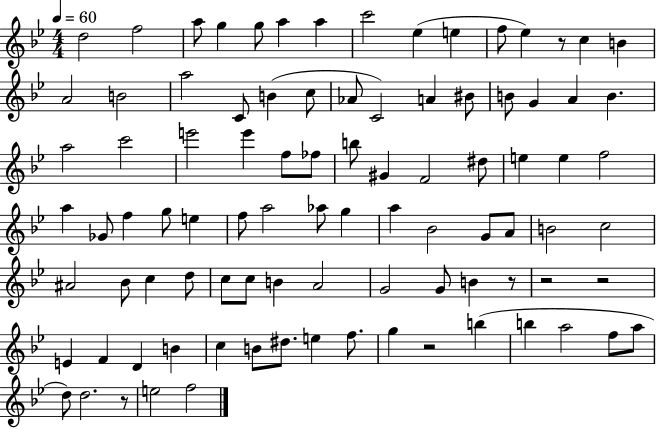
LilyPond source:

{
  \clef treble
  \numericTimeSignature
  \time 4/4
  \key bes \major
  \tempo 4 = 60
  d''2 f''2 | a''8 g''4 g''8 a''4 a''4 | c'''2 ees''4( e''4 | f''8 ees''4) r8 c''4 b'4 | \break a'2 b'2 | a''2 c'8 b'4( c''8 | aes'8 c'2) a'4 bis'8 | b'8 g'4 a'4 b'4. | \break a''2 c'''2 | e'''2 e'''4 f''8 fes''8 | b''8 gis'4 f'2 dis''8 | e''4 e''4 f''2 | \break a''4 ges'8 f''4 g''8 e''4 | f''8 a''2 aes''8 g''4 | a''4 bes'2 g'8 a'8 | b'2 c''2 | \break ais'2 bes'8 c''4 d''8 | c''8 c''8 b'4 a'2 | g'2 g'8 b'4 r8 | r2 r2 | \break e'4 f'4 d'4 b'4 | c''4 b'8 dis''8. e''4 f''8. | g''4 r2 b''4( | b''4 a''2 f''8 a''8 | \break d''8) d''2. r8 | e''2 f''2 | \bar "|."
}